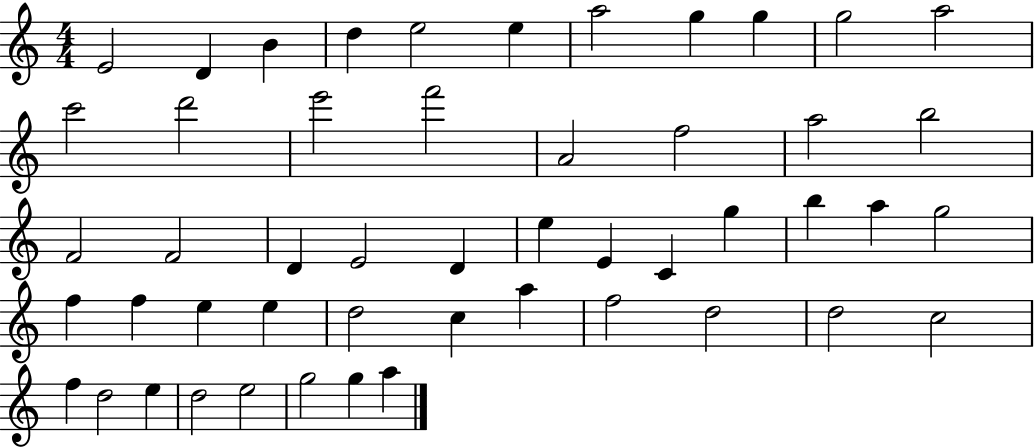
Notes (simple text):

E4/h D4/q B4/q D5/q E5/h E5/q A5/h G5/q G5/q G5/h A5/h C6/h D6/h E6/h F6/h A4/h F5/h A5/h B5/h F4/h F4/h D4/q E4/h D4/q E5/q E4/q C4/q G5/q B5/q A5/q G5/h F5/q F5/q E5/q E5/q D5/h C5/q A5/q F5/h D5/h D5/h C5/h F5/q D5/h E5/q D5/h E5/h G5/h G5/q A5/q